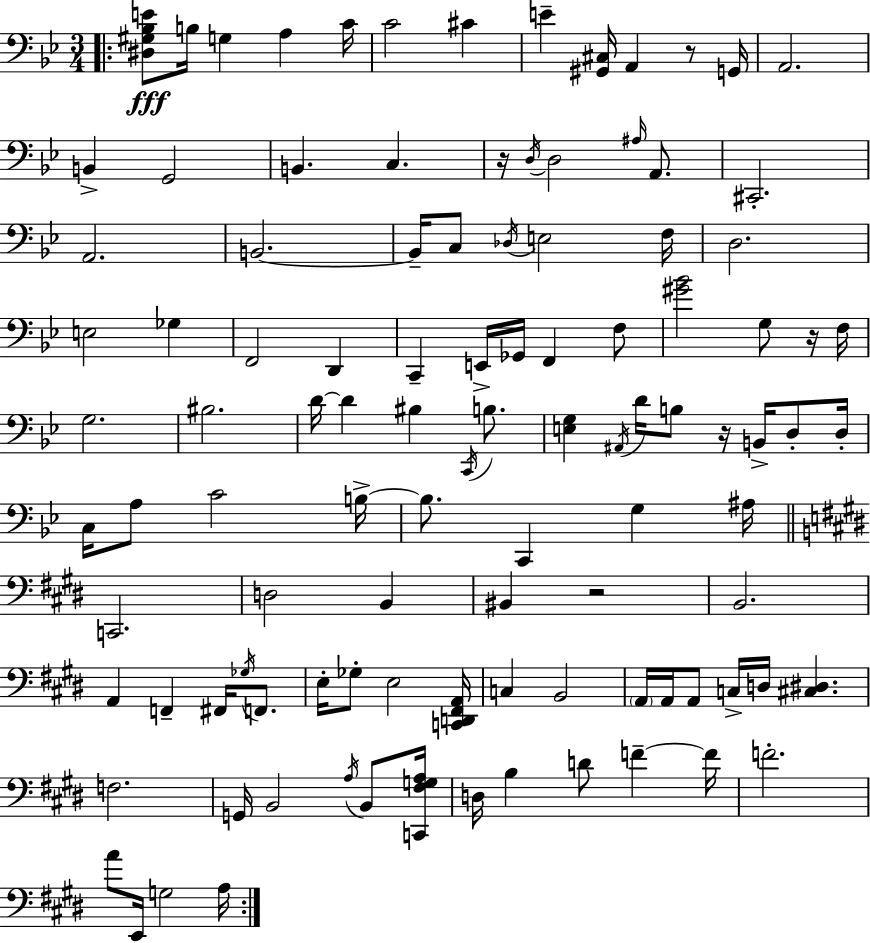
X:1
T:
M:3/4
L:1/8
K:Gm clef=bass
|: !fff![^D,^G,B,=E] =B,/2 =G,2 A,2 C/2 | C4 ^C2 | !tenuto!=E2 [^G,,^C,]/2 A,,2 z =G,,/2 | A,,6 |
!accent!=B,,2 G,,4 | =B,,3 C,3 | z/2 {/D,/2} D,4 {^A,/2} =A,,3/2 | .^C,,6 |
A,,6 | =B,,6- | !tenuto!=B,,/2 C, {/_D,/2} =E,4 F,/2 | D,6 |
=E,4 _G,2 | F,,4 D,,2 | !tenuto!C,,2 !accent!=E,,/2 _G,,/2 F,,2 F, | [^GB]4 =G, z/2 F,/2 |
G,6 | ^B,6 | D/2- D2 ^B,2 {/C,,/2} =B,3/2 | [=E,G,]2 {/^A,,/2} D/2 =B, z/2 !accent!=B,,/2 .D, .D,/2 |
C,/2 A, C4 !accent!=B,/2- | =B,3/2 C,,2 G,2 ^A,/2 ||
K:E clef=bass
=C,,6 | =D,4 B,,2 | ^B,,2 z4 | B,,6 |
A,,2 !tenuto!=F,,2 ^F,,/2 {/_G,/2} =F,,3/2 | .E,/2 ._G, E,4 [=C,,=D,,F,,A,,]/2 | =C,2 B,,4 | A,,/2 A,,/2 A,, !accent!=C,/2 =D,/2 [^C,^D,]3 |
=F,6 | =G,,/2 B,,4 {/A,/2} B,, [=C,,F,=G,A,]/2 | =D,/2 B,2 =D !tenuto!=F2- =F/2 | .=F6 |
A E,,/2 =G,4 A,/2 :|